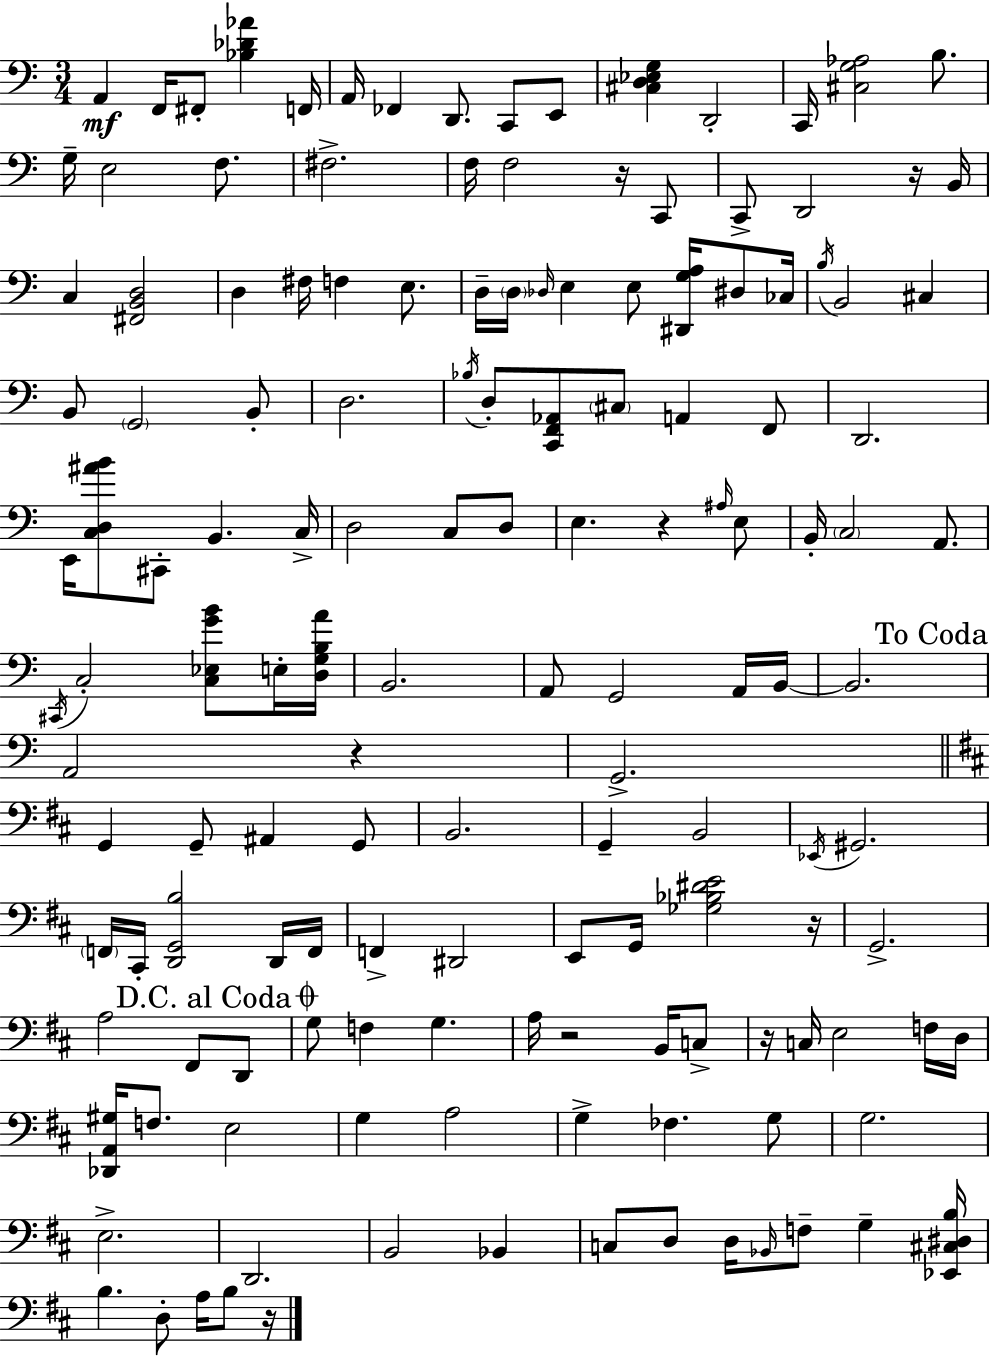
X:1
T:
M:3/4
L:1/8
K:Am clef=bass
!mf!A,,2 F,,/2 .^F,, [_B,_D_A]2 =F,,/2 | A,,/2 _F,,2 D,,3/2 C,, E,, | [^C,D,_E,G,]2 .D,,4 | C,,/2 [^C,G,_A,]4 B,3/2 |
!tenuto!G,/2 E,4 F,3/2 | !accent!^F,6 | F,/2 F,4 z/2 C,, | !accent!C,, D,,4 z/2 B,,/2 |
C,2 [^F,,B,,D,]4 | D,2 ^F,/2 =F,2 E,3/2 | !tenuto!D,/2 D,/2 {_D,/2} E,2 E, [^D,,G,A,]/2 ^D, _C,/2 | {/B,/2} B,,4 ^C,2 |
B,, G,,4 .B,, | D,6 | {/_B,/2} .D, [C,,F,,_A,,] ^C, =A,,2 F,, | D,,6 |
E,,/2 [C,D,^AB] .^C,, B,,3 !accent!=C,/2 | D,4 C, D, | E,3 z2 {^A,/2} E, | .B,,/2 C,4 A,,3/2 |
{/^C,,/2} .=C,4 [=C,_E,GB] .=E,/2 [D,G,B,A]/2 | B,,6 | A,, G,,4 A,,/2 B,,/2- | B,,6 "^To Coda"|
A,,4 z2 | !accent!G,,6 ||
K:D clef=bass
G,,2 !tenuto!G,, ^A,,2 G,, | B,,6 | !tenuto!G,,2 B,,4 | {/_E,,/2} ^G,,6 |
=F,,/2 .C,,/2 [D,,G,,B,]4 D,,/2 =F,,/2 | !accent!=F,,2 ^D,,4 | E,, G,,/2 [_G,_B,^DE]4 z/2 | !accent!G,,6 |
A,4 F,, D,, "^D.C. al Coda"| !coda!G, =F,2 G,3 | A,/2 z4 B,,/2 !accent!=C, | z/2 =C,/2 E,4 =F,/2 D,/2 |
[_D,,A,,^G,]/2 =F,3/2 E,4 | G,2 A,4 | !accent!G,2 _F,3 G, | G,6 |
!accent!E,6 | D,,6 | B,,4 _B,,2 | =C, D, D,/2 {_B,,/2} !tenuto!=F, !tenuto!G,2 [_E,,^C,^D,=B,]/2 |
B,3 .D, A,/2 B, z/2 |]